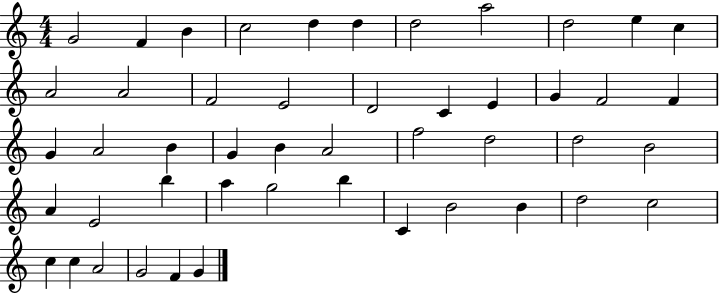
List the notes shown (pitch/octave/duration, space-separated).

G4/h F4/q B4/q C5/h D5/q D5/q D5/h A5/h D5/h E5/q C5/q A4/h A4/h F4/h E4/h D4/h C4/q E4/q G4/q F4/h F4/q G4/q A4/h B4/q G4/q B4/q A4/h F5/h D5/h D5/h B4/h A4/q E4/h B5/q A5/q G5/h B5/q C4/q B4/h B4/q D5/h C5/h C5/q C5/q A4/h G4/h F4/q G4/q